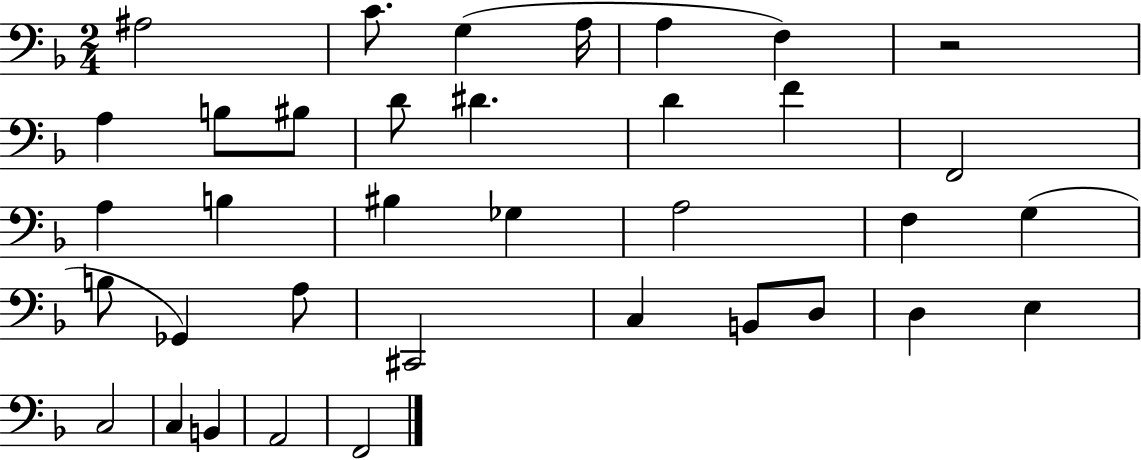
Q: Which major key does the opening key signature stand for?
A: F major